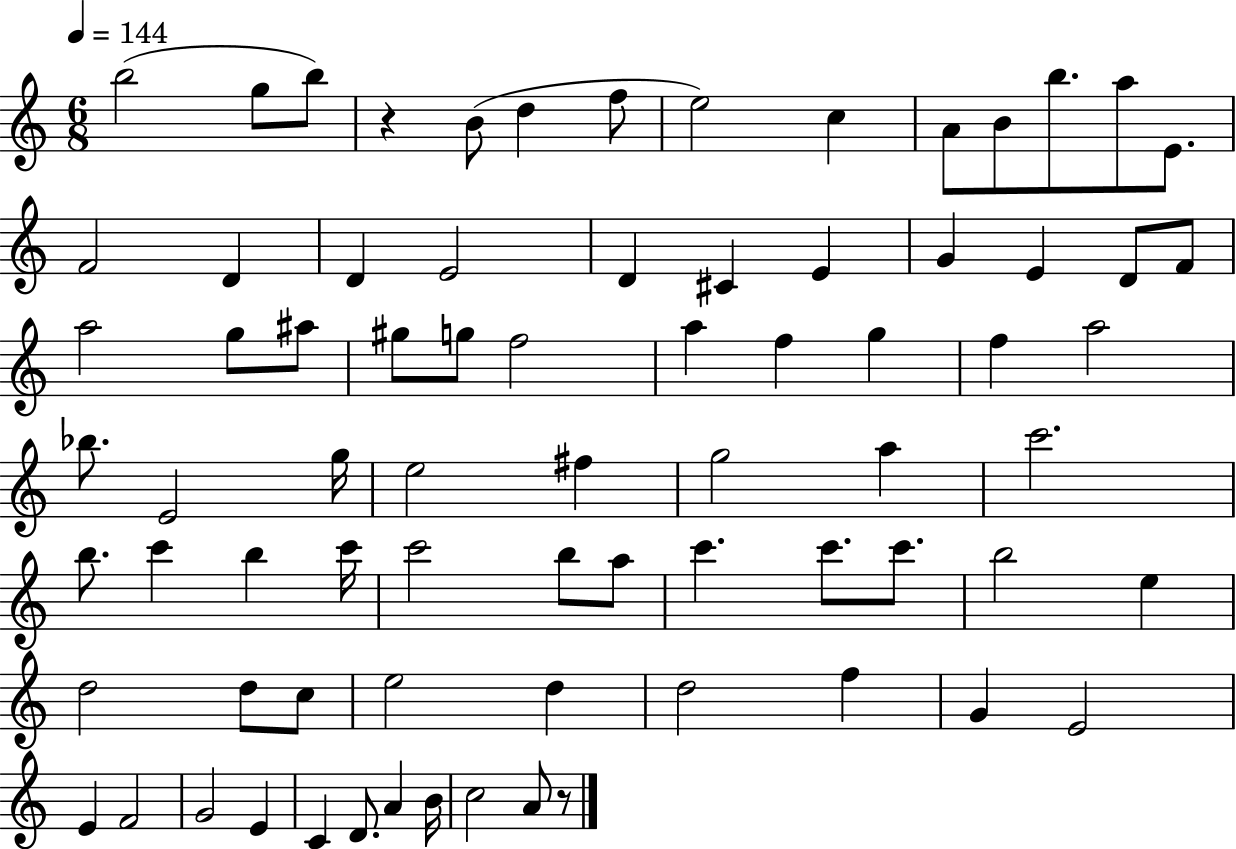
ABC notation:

X:1
T:
M:6/8
L:1/8
Q:1/4=144
K:C
(b4 g b) | z2 (B d2 f | e4) c2 | A B b3/2 a E3/2 |
F4 D2 | D2 E4 | D2 ^C2 E2 | G2 E2 D F |
a4 g ^a | ^g =g f4 | a2 f2 g2 | f2 a4 |
_b3/2 E4 g/2 | e4 ^f2 | g4 a2 | c'6 |
b3/2 c'2 b2 c'/2 | c'4 b a | c'3 c'3/2 c'3/2 | b4 e2 |
d4 d c | e4 d2 | d4 f2 | G2 E4 |
E2 F4 | G4 E2 | C2 D3/2 A2 B/2 | c4 A z |]